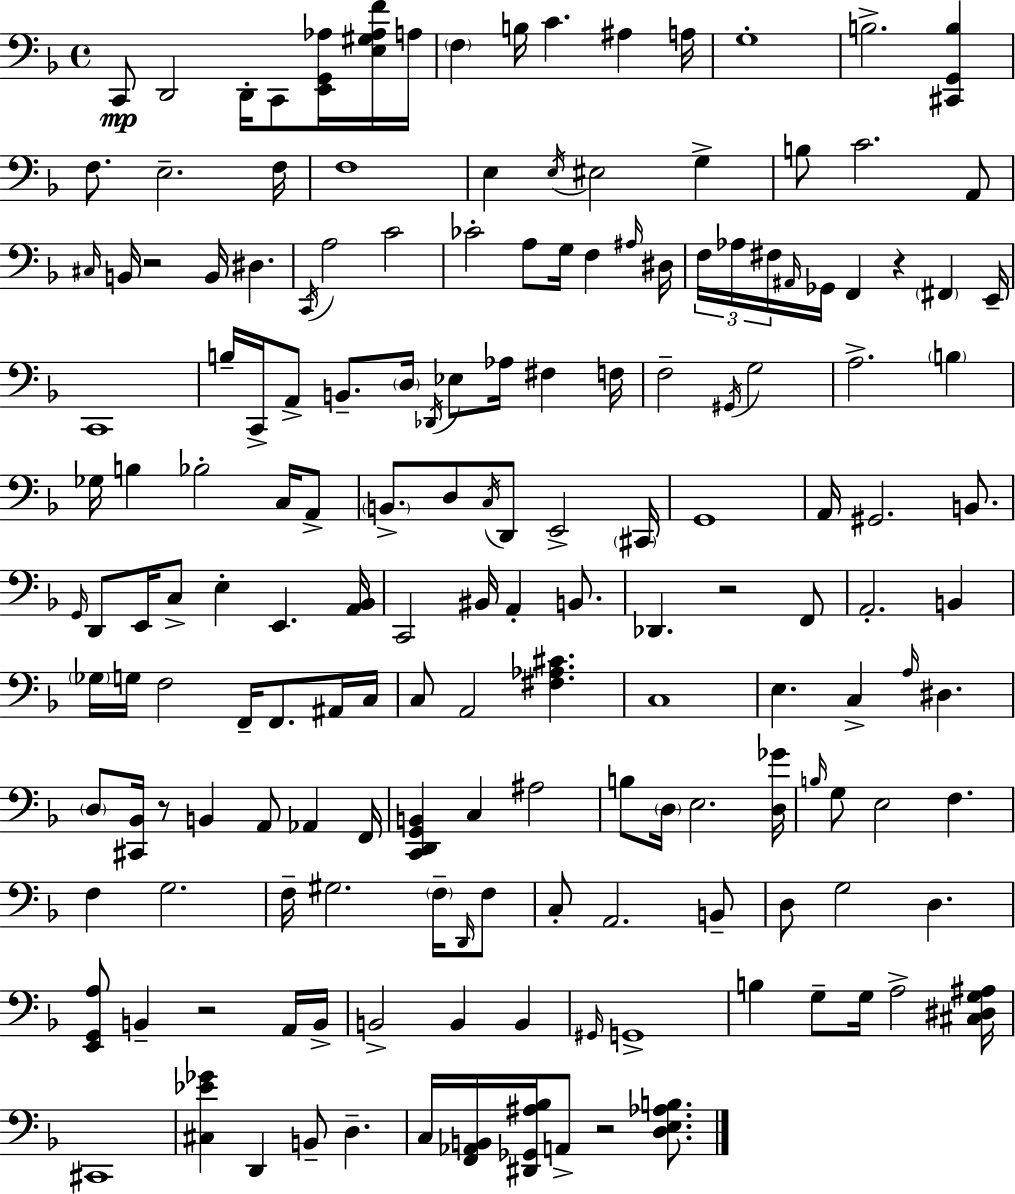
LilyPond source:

{
  \clef bass
  \time 4/4
  \defaultTimeSignature
  \key f \major
  c,8\mp d,2 d,16-. c,8 <e, g, aes>16 <e gis aes f'>16 a16 | \parenthesize f4 b16 c'4. ais4 a16 | g1-. | b2.-> <cis, g, b>4 | \break f8. e2.-- f16 | f1 | e4 \acciaccatura { e16 } eis2 g4-> | b8 c'2. a,8 | \break \grace { cis16 } b,16 r2 b,16 dis4. | \acciaccatura { c,16 } a2 c'2 | ces'2-. a8 g16 f4 \grace { ais16 } dis16 | \tuplet 3/2 { f16 aes16 fis16 } \grace { ais,16 } ges,16 f,4 r4 \parenthesize fis,4 e,16-- | \break c,1 | b16-- c,16-> a,8-> b,8.-- \parenthesize d16 \acciaccatura { des,16 } ees8 aes16 fis4 f16 | f2-- \acciaccatura { gis,16 } g2 | a2.-> \parenthesize b4 | \break ges16 b4 bes2-. c16 a,8-> | \parenthesize b,8.-> d8 \acciaccatura { c16 } d,8 e,2-> \parenthesize cis,16 | g,1 | a,16 gis,2. b,8. | \break \grace { g,16 } d,8 e,16 c8-> e4-. e,4. <a, bes,>16 | c,2 bis,16 a,4-. b,8. | des,4. r2 f,8 | a,2.-. b,4 | \break \parenthesize ges16 g16 f2 f,16-- f,8. ais,16 c16 | c8 a,2 <fis aes cis'>4. | c1 | e4. c4-> \grace { a16 } dis4. | \break \parenthesize d8 <cis, bes,>16 r8 b,4 a,8 aes,4 f,16 | <c, d, g, b,>4 c4 ais2 | b8 \parenthesize d16 e2. <d ges'>16 | \grace { b16 } g8 e2 f4. | \break f4 g2. | f16-- gis2. \parenthesize f16-- \grace { d,16 } f8 | c8-. a,2. b,8-- | d8 g2 d4. | \break <e, g, a>8 b,4-- r2 a,16 b,16-> | b,2-> b,4 b,4 | \grace { gis,16 } g,1-> | b4 g8-- g16 a2-> <cis dis g ais>16 | \break cis,1 | <cis ees' ges'>4 d,4 b,8-- d4.-- | c16 <f, aes, b,>16 <dis, ges, ais bes>16 a,8-> r2 <d e aes b>8. | \bar "|."
}